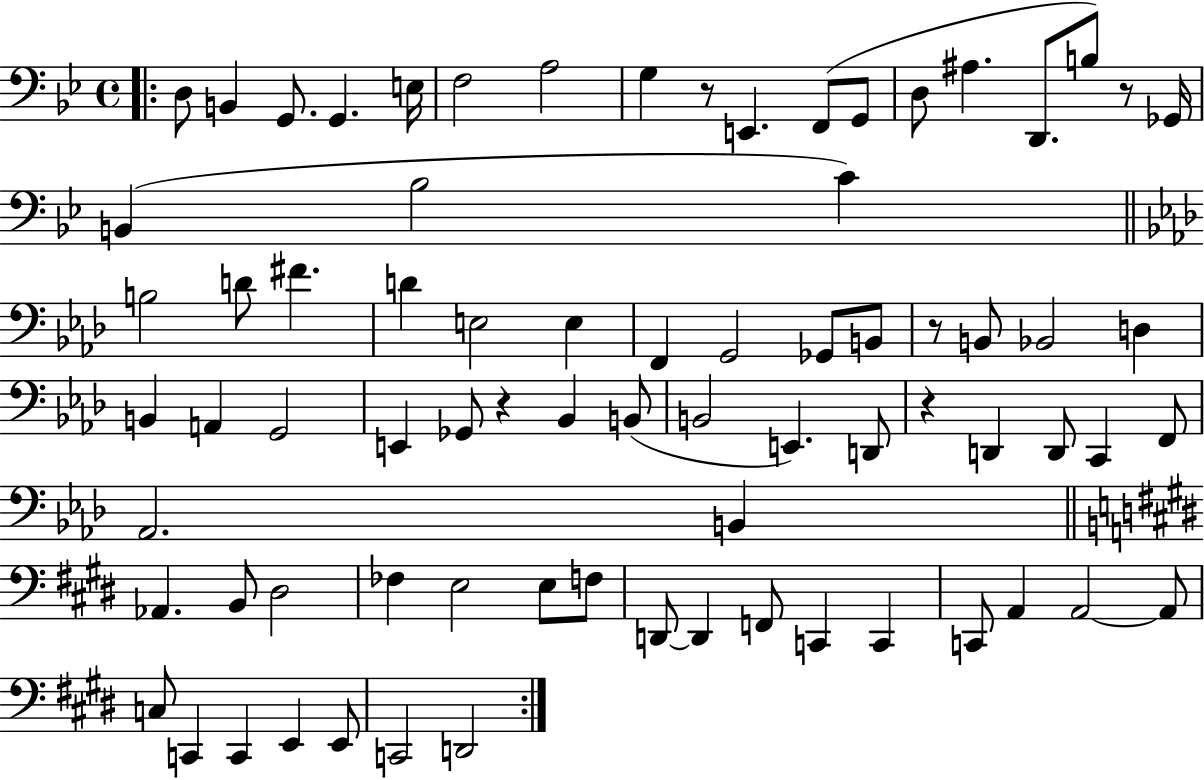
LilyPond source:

{
  \clef bass
  \time 4/4
  \defaultTimeSignature
  \key bes \major
  \repeat volta 2 { \bar ".|:" d8 b,4 g,8. g,4. e16 | f2 a2 | g4 r8 e,4. f,8( g,8 | d8 ais4. d,8. b8) r8 ges,16 | \break b,4( bes2 c'4) | \bar "||" \break \key aes \major b2 d'8 fis'4. | d'4 e2 e4 | f,4 g,2 ges,8 b,8 | r8 b,8 bes,2 d4 | \break b,4 a,4 g,2 | e,4 ges,8 r4 bes,4 b,8( | b,2 e,4.) d,8 | r4 d,4 d,8 c,4 f,8 | \break aes,2. b,4 | \bar "||" \break \key e \major aes,4. b,8 dis2 | fes4 e2 e8 f8 | d,8~ d,4 f,8 c,4 c,4 | c,8 a,4 a,2~ a,8 | \break c8 c,4 c,4 e,4 e,8 | c,2 d,2 | }
}